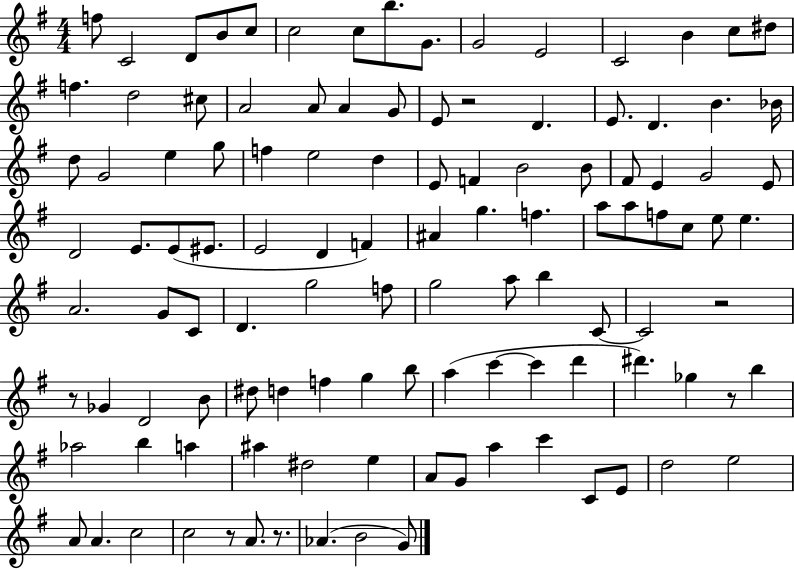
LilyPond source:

{
  \clef treble
  \numericTimeSignature
  \time 4/4
  \key g \major
  f''8 c'2 d'8 b'8 c''8 | c''2 c''8 b''8. g'8. | g'2 e'2 | c'2 b'4 c''8 dis''8 | \break f''4. d''2 cis''8 | a'2 a'8 a'4 g'8 | e'8 r2 d'4. | e'8. d'4. b'4. bes'16 | \break d''8 g'2 e''4 g''8 | f''4 e''2 d''4 | e'8 f'4 b'2 b'8 | fis'8 e'4 g'2 e'8 | \break d'2 e'8. e'8( eis'8. | e'2 d'4 f'4) | ais'4 g''4. f''4. | a''8 a''8 f''8 c''8 e''8 e''4. | \break a'2. g'8 c'8 | d'4. g''2 f''8 | g''2 a''8 b''4 c'8~ | c'2 r2 | \break r8 ges'4 d'2 b'8 | dis''8 d''4 f''4 g''4 b''8 | a''4( c'''4~ c'''4 d'''4 | dis'''4.) ges''4 r8 b''4 | \break aes''2 b''4 a''4 | ais''4 dis''2 e''4 | a'8 g'8 a''4 c'''4 c'8 e'8 | d''2 e''2 | \break a'8 a'4. c''2 | c''2 r8 a'8. r8. | aes'4.( b'2 g'8) | \bar "|."
}